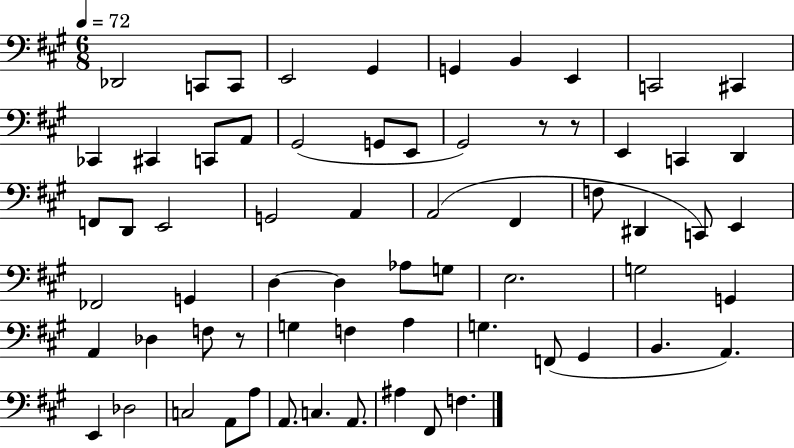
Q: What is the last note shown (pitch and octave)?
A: F3